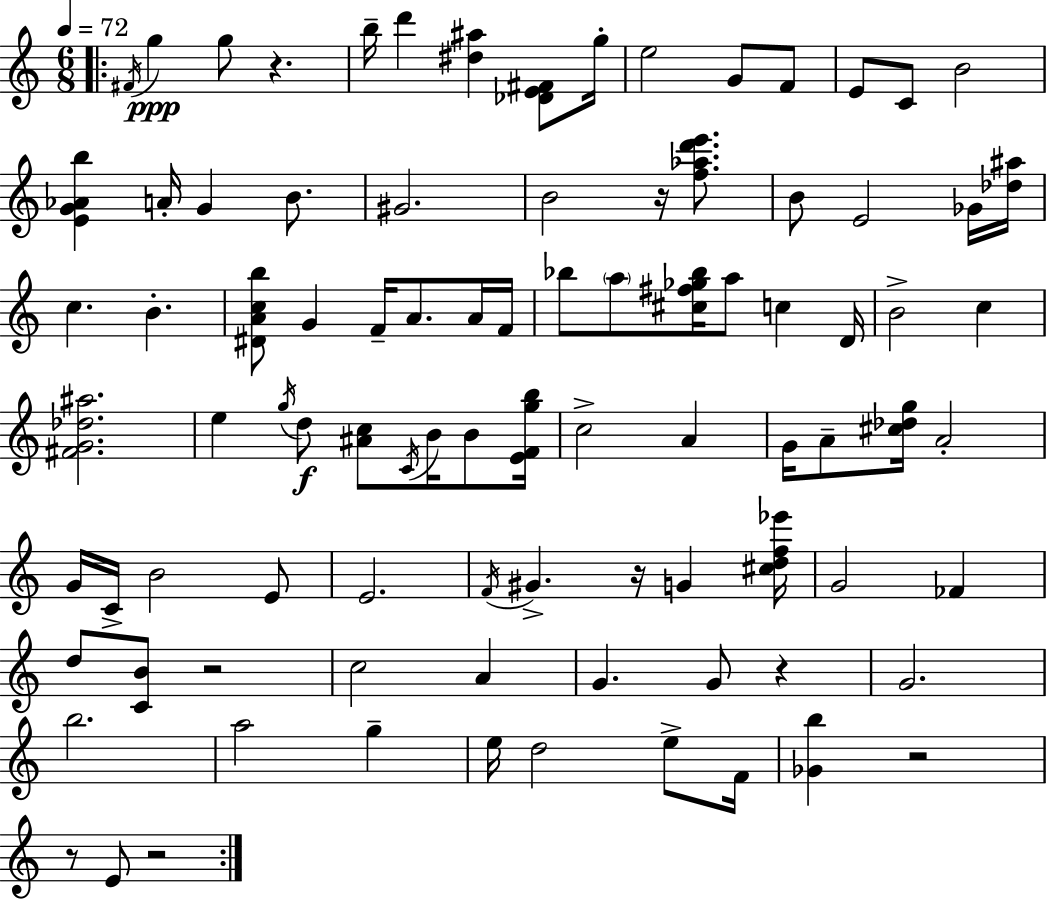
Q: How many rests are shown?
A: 8